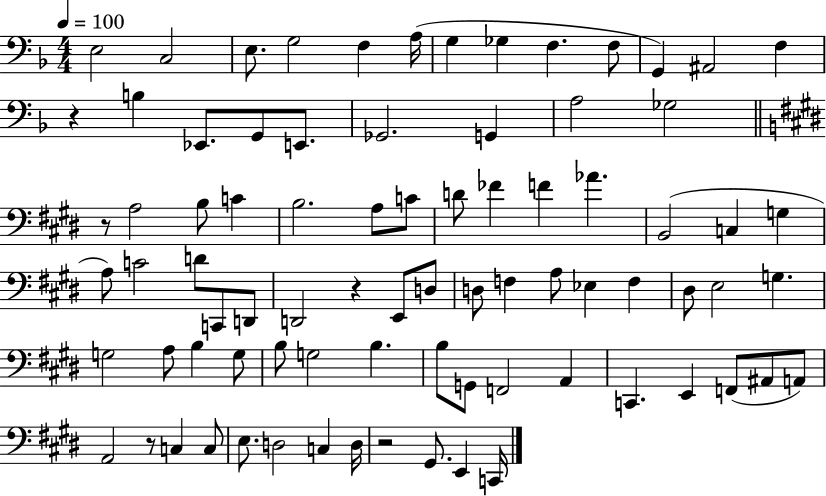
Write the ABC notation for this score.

X:1
T:
M:4/4
L:1/8
Q:1/4=100
K:F clef=bass
E,4 C,4 | E,3/2 G,4 F,2 (A,/2 | G,2 _G,2 F,3 F, | G,,2) ^A,,4 F,2 |
z2 =B,2 _E,,3/2 G,, =E,,3/2 | _G,,6 =G,,2 | A,4 _G,4 ||
K:E clef=bass
z A,4 B, =C2 | B,6 A, =C | =D _F2 =F2 _A3 | (B,,4 =C,2 =G,2 |
A,) =C4 =D =C,, =D,, | =D,,4 z2 E,, =D, | =D, =F,2 A, _E,2 =F,2 | D, E,4 =G,3 |
=G,4 A, B,2 =G, | B, =G,4 B,3 | B, =G,, =F,,4 A,,2 | =C,,3 E,,2 (=F,, ^A,, =A,,) |
A,,4 z =C,2 =C, | E,3/2 =D,4 =C,2 =D,/2 | z4 G,,3/2 E,,2 =C,,/2 |]